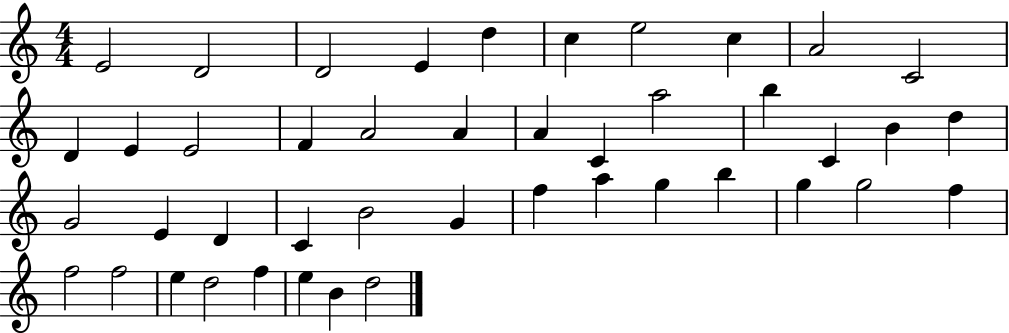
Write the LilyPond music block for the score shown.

{
  \clef treble
  \numericTimeSignature
  \time 4/4
  \key c \major
  e'2 d'2 | d'2 e'4 d''4 | c''4 e''2 c''4 | a'2 c'2 | \break d'4 e'4 e'2 | f'4 a'2 a'4 | a'4 c'4 a''2 | b''4 c'4 b'4 d''4 | \break g'2 e'4 d'4 | c'4 b'2 g'4 | f''4 a''4 g''4 b''4 | g''4 g''2 f''4 | \break f''2 f''2 | e''4 d''2 f''4 | e''4 b'4 d''2 | \bar "|."
}